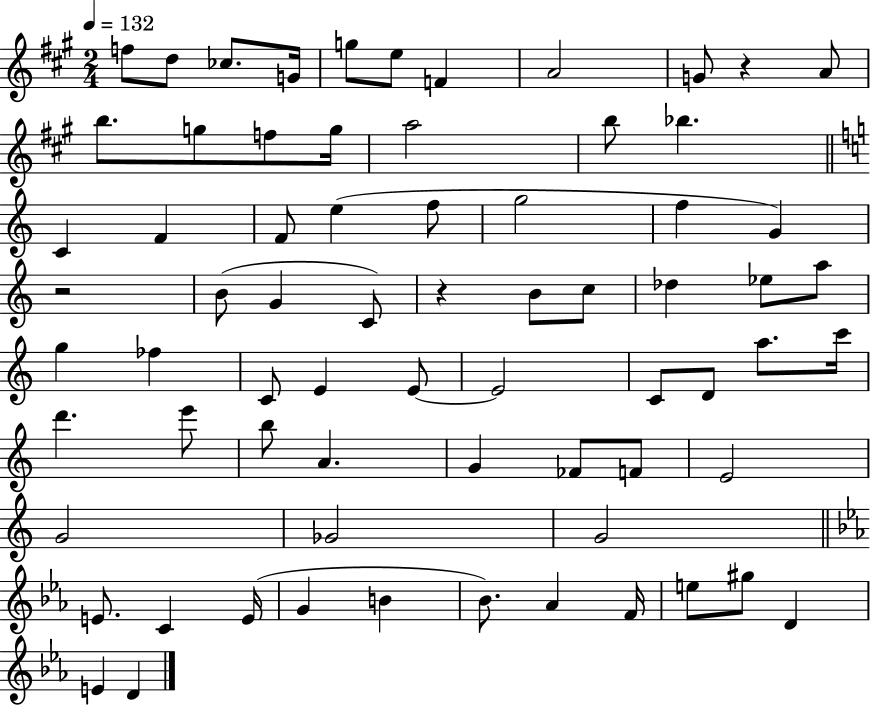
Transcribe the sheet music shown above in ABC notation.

X:1
T:
M:2/4
L:1/8
Q:1/4=132
K:A
=f d _c3/2 =G/2 | =g e =F2 | A4 | =G z2 A |
b3/2 =g =f =g/2 | a4 | b _b3 ||
K:C
C2 F2 | F (e2 f | g4 | f2 G2) |
z4 | (B G2 C) | z2 B c | _d2 _e a |
g2 _f2 | C E2 E- | E4 | C D a3/2 c'/2 |
d'3 e' | b A3 | G2 _F =F | E4 |
G4 | _G4 | G4 ||
K:Eb
=E3/2 C2 (=E/2 | G2 =B2 | B3/2) A2 F/2 | =e ^g D2 |
=E2 D2 |]